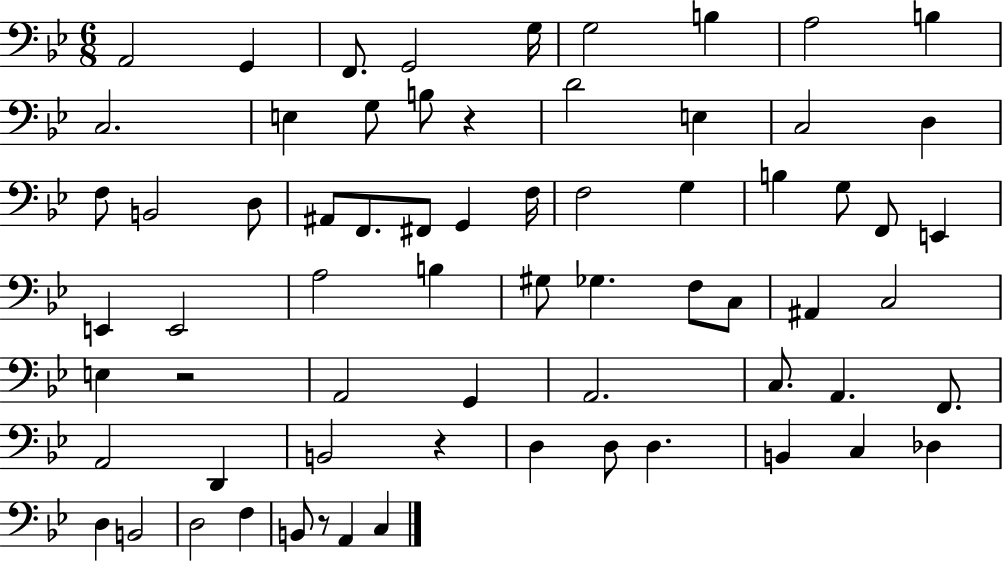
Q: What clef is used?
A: bass